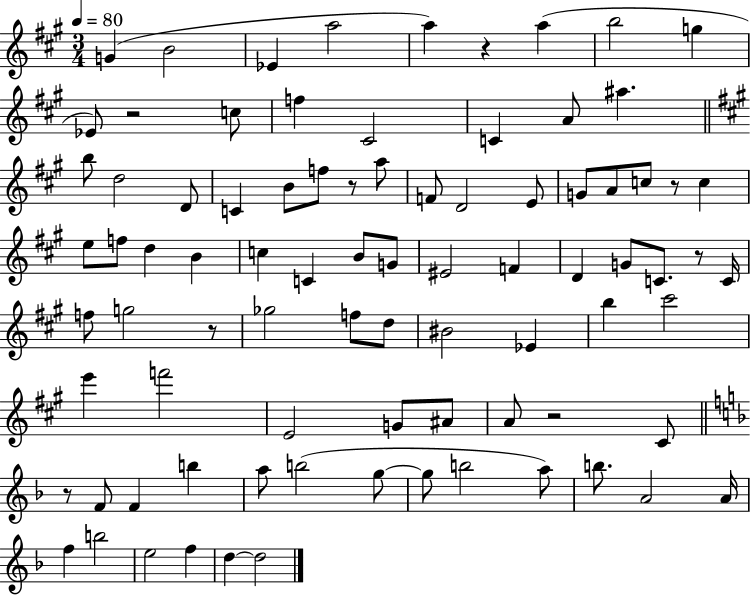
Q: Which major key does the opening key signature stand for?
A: A major